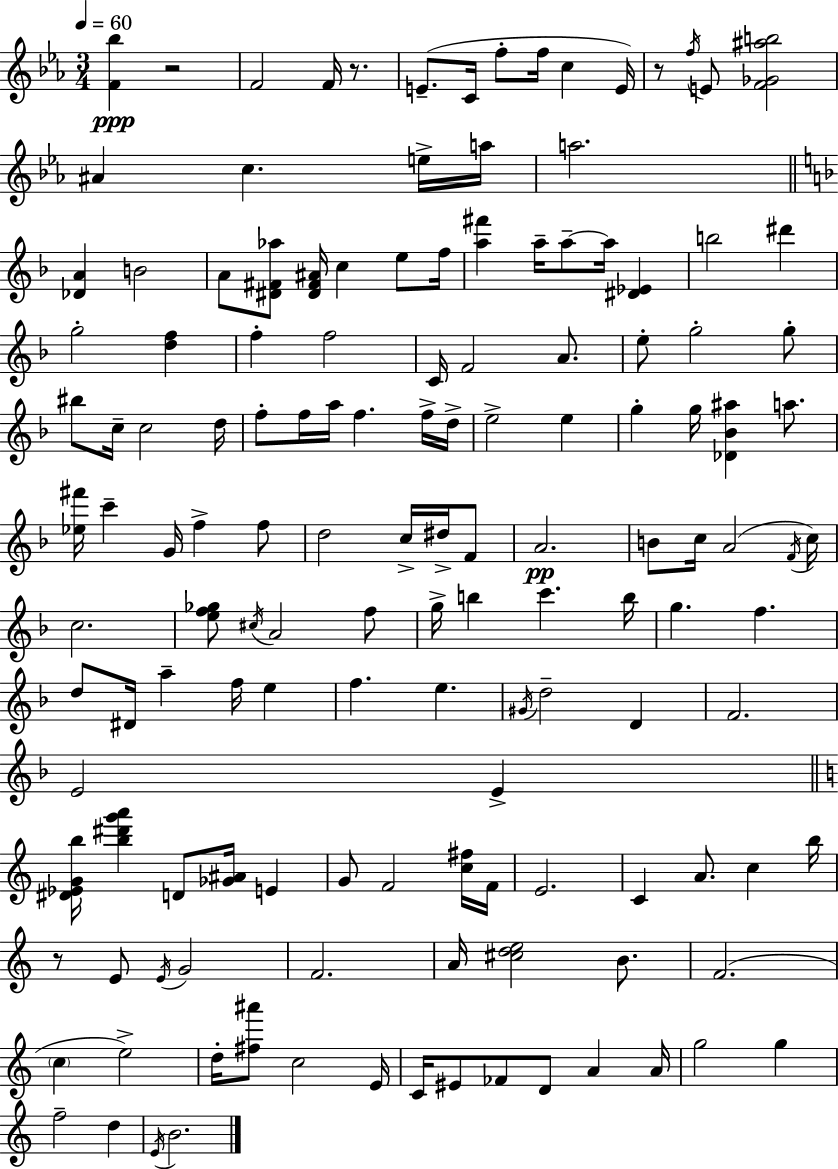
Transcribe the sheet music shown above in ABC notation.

X:1
T:
M:3/4
L:1/8
Q:1/4=60
K:Eb
!ppp![Fb]2 z4 | F4 F/2 z3/2 | (!tenuto!=E3/2 C/2 .f f/2 c2 =E/2) | z {/f/2} =E [F_G^a=b]4 |
^A2 c3 !accent!=e/2 =a/2 | =a6 ||
K:F
[_DA]2 =B4 | A [^D^F_a] [^D^F^A]/2 c2 e =f/2 | [a^f']2 !tenuto!a/2 !tenuto!a- a/2 [^D_E]2 | =b4 ^d'2 |
.g4 [df]2 | .f2 f4 | C/2 F4 A3/2 | .e .g4 .g |
^b !tenuto!c/2 c4 d/2 | .f f/2 a/2 f3 !accent!f/2 !accent!d/2 | !accent!e4 e2 | .g2 g/2 [_DB^a]2 =a3/2 |
[_e^f']/2 !tenuto!c'2 G/2 !accent!=f2 =f | d4 !accent!c/2 !accent!^d/2 F | !pp!A6 | =B c/2 (A4 {/F/2} c/2) |
c6 | [ef_g] {/^c/2} A4 f | !accent!g/2 =b2 c'3 =b/2 | g3 f3 |
d ^D/2 !tenuto!a2 f/2 e2 | f3 e3 | {/^G/2} !tenuto!d4 D2 | F6 |
E4 !accent!E2 ||
K:Am
[^D_EGb]/2 [b^d'g'a']2 =D [_G^A]/2 =E2 | G F4 [c^f]/2 =F/2 | E6 | C2 A3/2 c2 b/2 |
z E {/E/2} G4 | F6 | A/2 [^cde]4 B3/2 | (F6 |
c2 !accent!e4) | .d/2 [^f^a'] c4 E/2 | C/2 ^E _F D A2 A/2 | g4 g2 |
!tenuto!f4 d2 | {/E/2} B6 |]